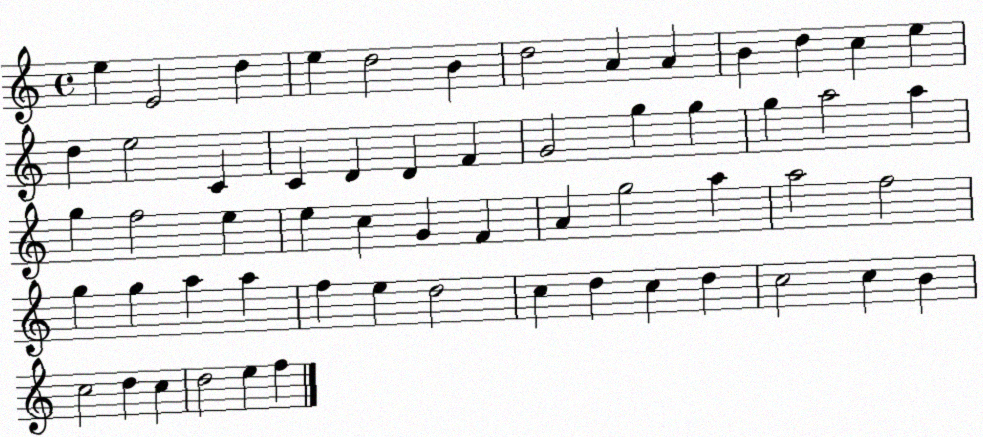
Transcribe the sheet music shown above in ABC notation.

X:1
T:
M:C
L:1/8
K:C
e2 E4 d2 | e2 d4 B2 | d4 A2 A2 | B2 d2 c2 e2 |
d2 e4 C2 | C2 D2 D2 F2 | G4 g2 g2 | g2 a4 a2 |
g2 f4 e2 | e2 c2 G2 F2 | A2 g4 a2 | a4 f4 |
g2 g2 a2 a2 | f2 e2 d4 | c2 d2 c2 d2 | c4 c2 B2 |
c4 d2 c2 | d4 e2 f2 |]